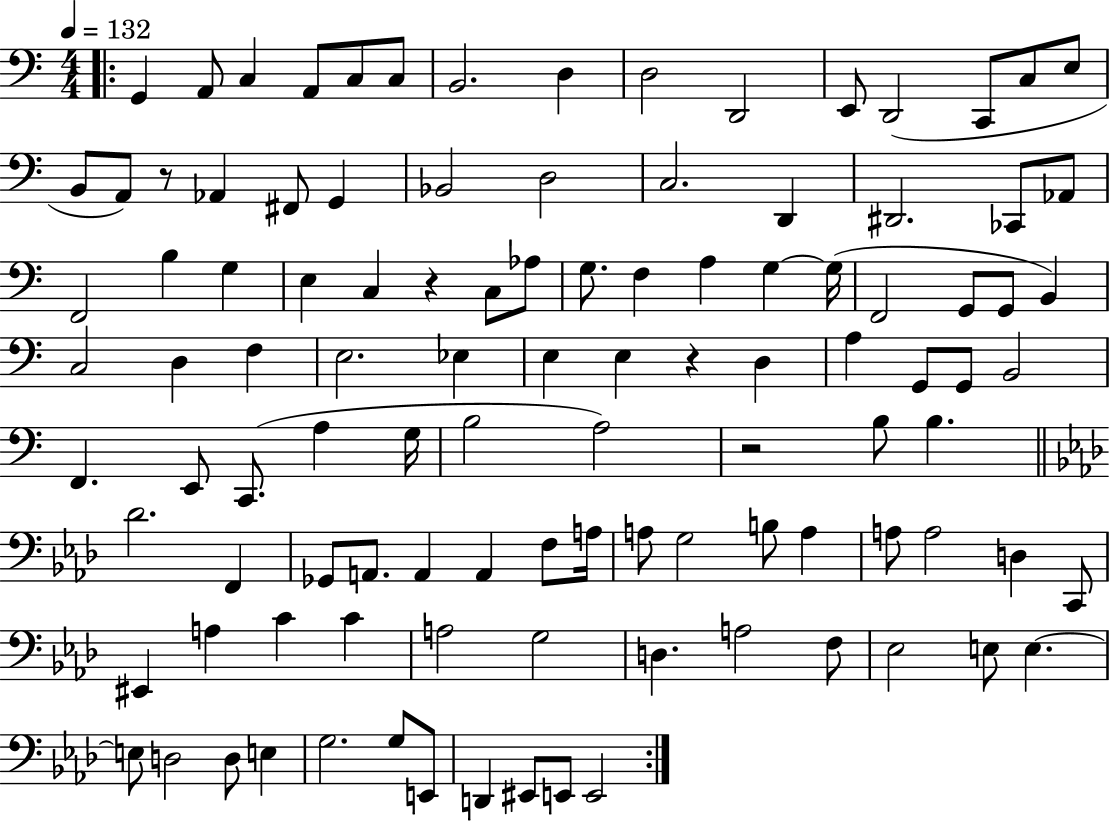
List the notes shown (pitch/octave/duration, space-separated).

G2/q A2/e C3/q A2/e C3/e C3/e B2/h. D3/q D3/h D2/h E2/e D2/h C2/e C3/e E3/e B2/e A2/e R/e Ab2/q F#2/e G2/q Bb2/h D3/h C3/h. D2/q D#2/h. Cb2/e Ab2/e F2/h B3/q G3/q E3/q C3/q R/q C3/e Ab3/e G3/e. F3/q A3/q G3/q G3/s F2/h G2/e G2/e B2/q C3/h D3/q F3/q E3/h. Eb3/q E3/q E3/q R/q D3/q A3/q G2/e G2/e B2/h F2/q. E2/e C2/e. A3/q G3/s B3/h A3/h R/h B3/e B3/q. Db4/h. F2/q Gb2/e A2/e. A2/q A2/q F3/e A3/s A3/e G3/h B3/e A3/q A3/e A3/h D3/q C2/e E#2/q A3/q C4/q C4/q A3/h G3/h D3/q. A3/h F3/e Eb3/h E3/e E3/q. E3/e D3/h D3/e E3/q G3/h. G3/e E2/e D2/q E#2/e E2/e E2/h